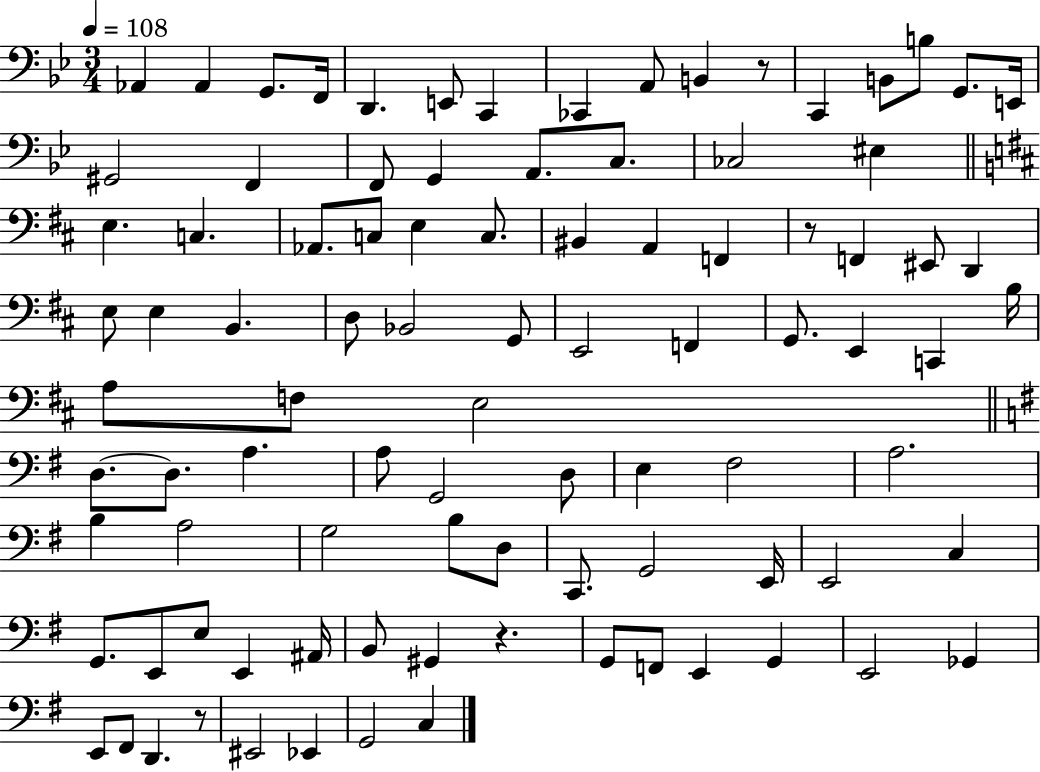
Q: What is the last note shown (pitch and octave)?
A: C3